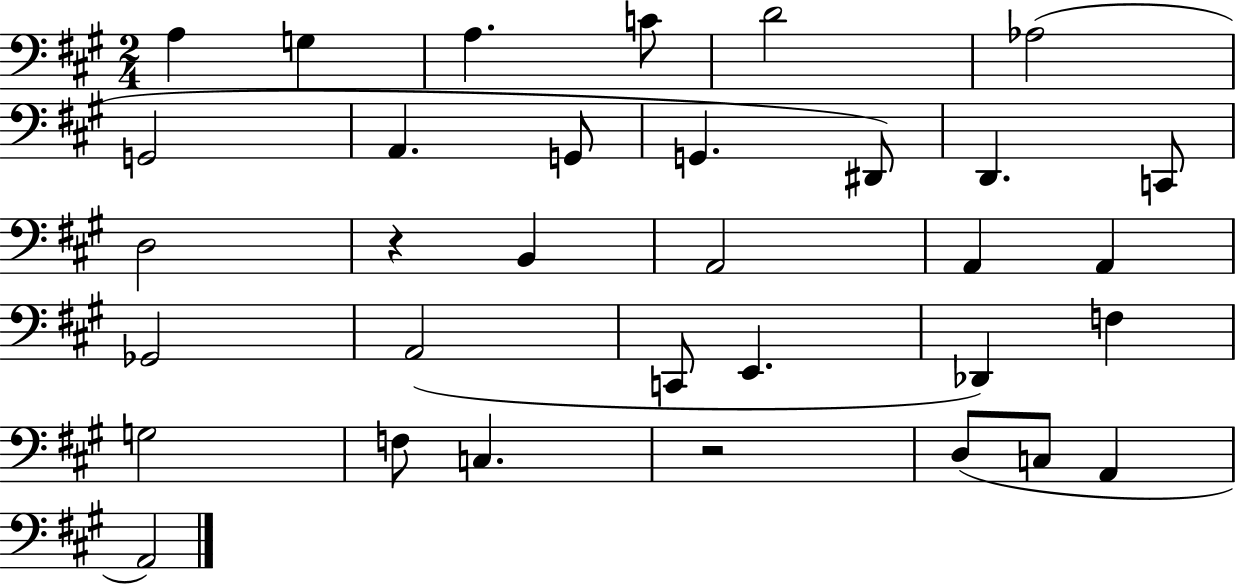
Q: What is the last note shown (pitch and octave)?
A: A2